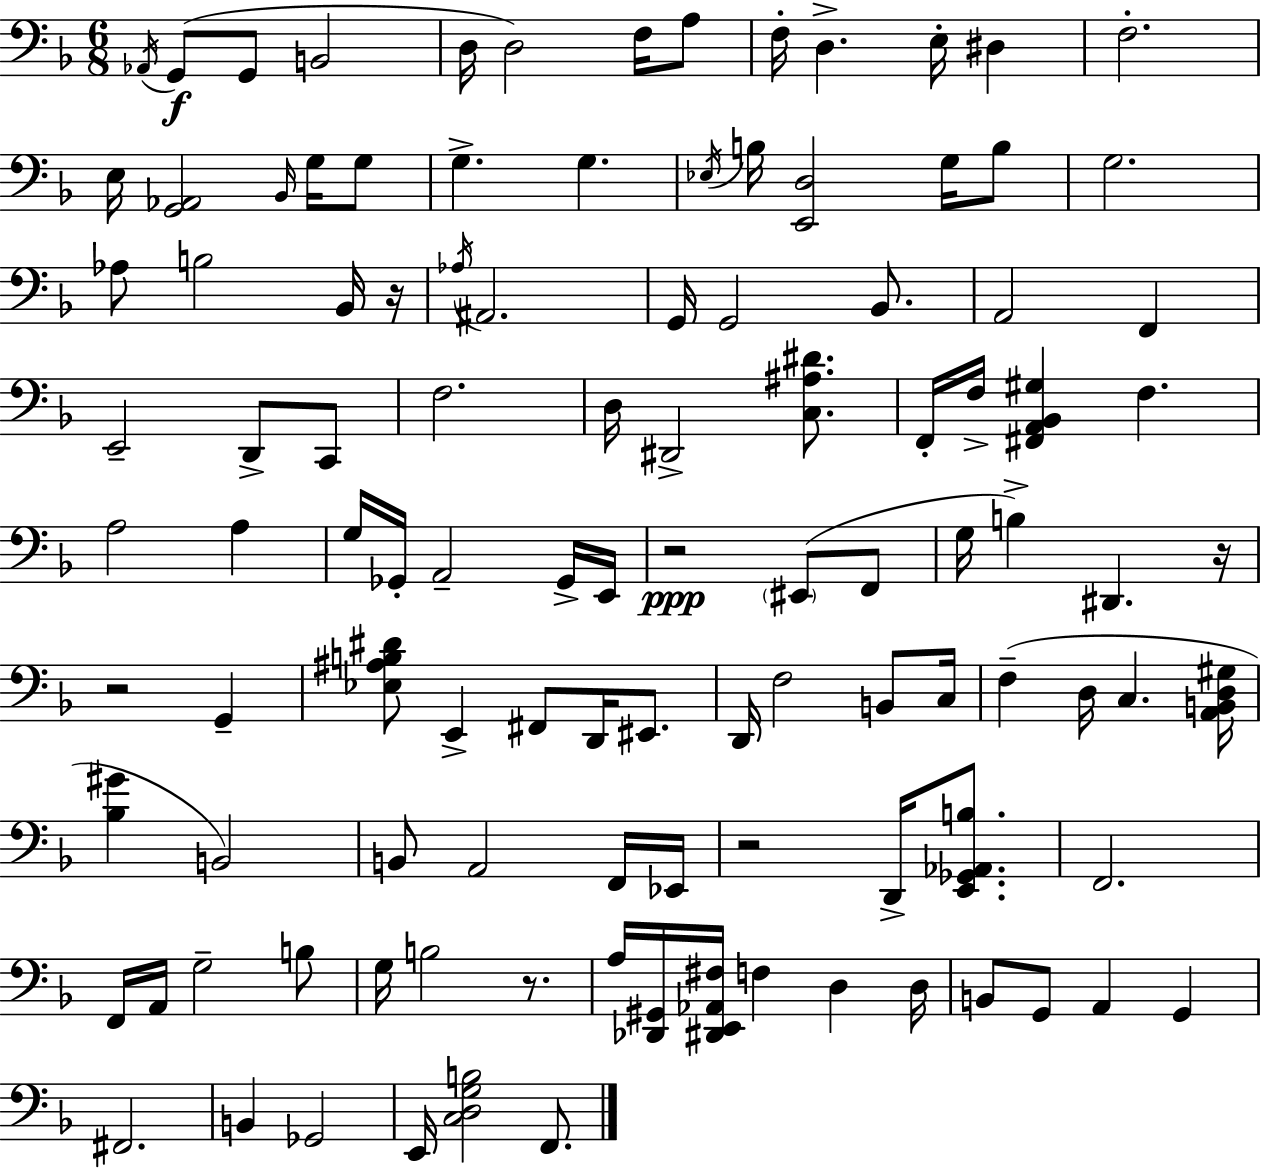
{Ab2/s} G2/e G2/e B2/h D3/s D3/h F3/s A3/e F3/s D3/q. E3/s D#3/q F3/h. E3/s [G2,Ab2]/h {Bb2/s} G3/s G3/e G3/q. G3/q. {Eb3/s} B3/s [E2,D3]/h G3/s B3/e G3/h. Ab3/e B3/h Bb2/s R/s {Ab3/s} A#2/h. G2/s G2/h Bb2/e. A2/h F2/q E2/h D2/e C2/e F3/h. D3/s D#2/h [C3,A#3,D#4]/e. F2/s F3/s [F#2,A2,Bb2,G#3]/q F3/q. A3/h A3/q G3/s Gb2/s A2/h Gb2/s E2/s R/h E#2/e F2/e G3/s B3/q D#2/q. R/s R/h G2/q [Eb3,A#3,B3,D#4]/e E2/q F#2/e D2/s E#2/e. D2/s F3/h B2/e C3/s F3/q D3/s C3/q. [A2,B2,D3,G#3]/s [Bb3,G#4]/q B2/h B2/e A2/h F2/s Eb2/s R/h D2/s [E2,Gb2,Ab2,B3]/e. F2/h. F2/s A2/s G3/h B3/e G3/s B3/h R/e. A3/s [Db2,G#2]/s [D#2,E2,Ab2,F#3]/s F3/q D3/q D3/s B2/e G2/e A2/q G2/q F#2/h. B2/q Gb2/h E2/s [C3,D3,G3,B3]/h F2/e.